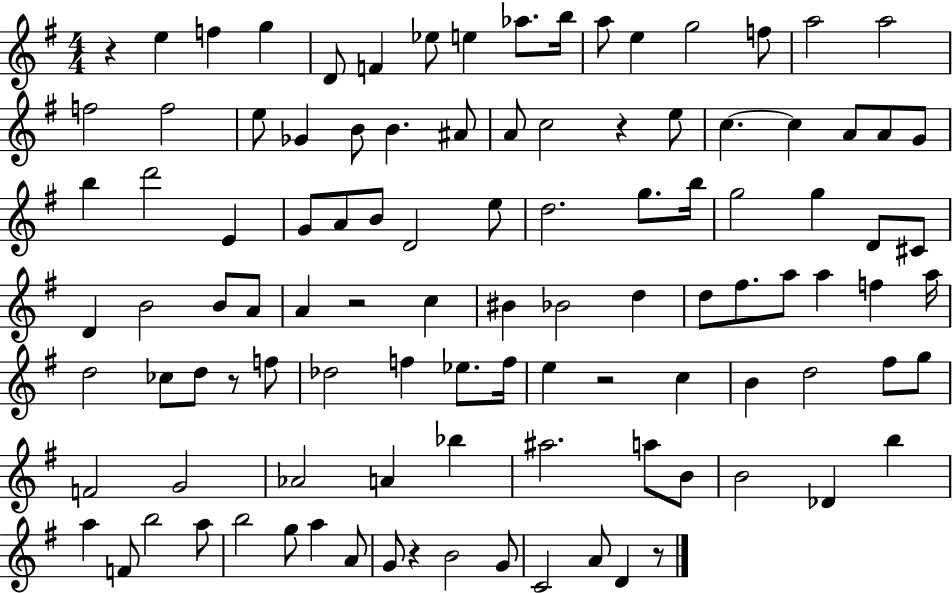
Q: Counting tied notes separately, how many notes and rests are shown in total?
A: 106